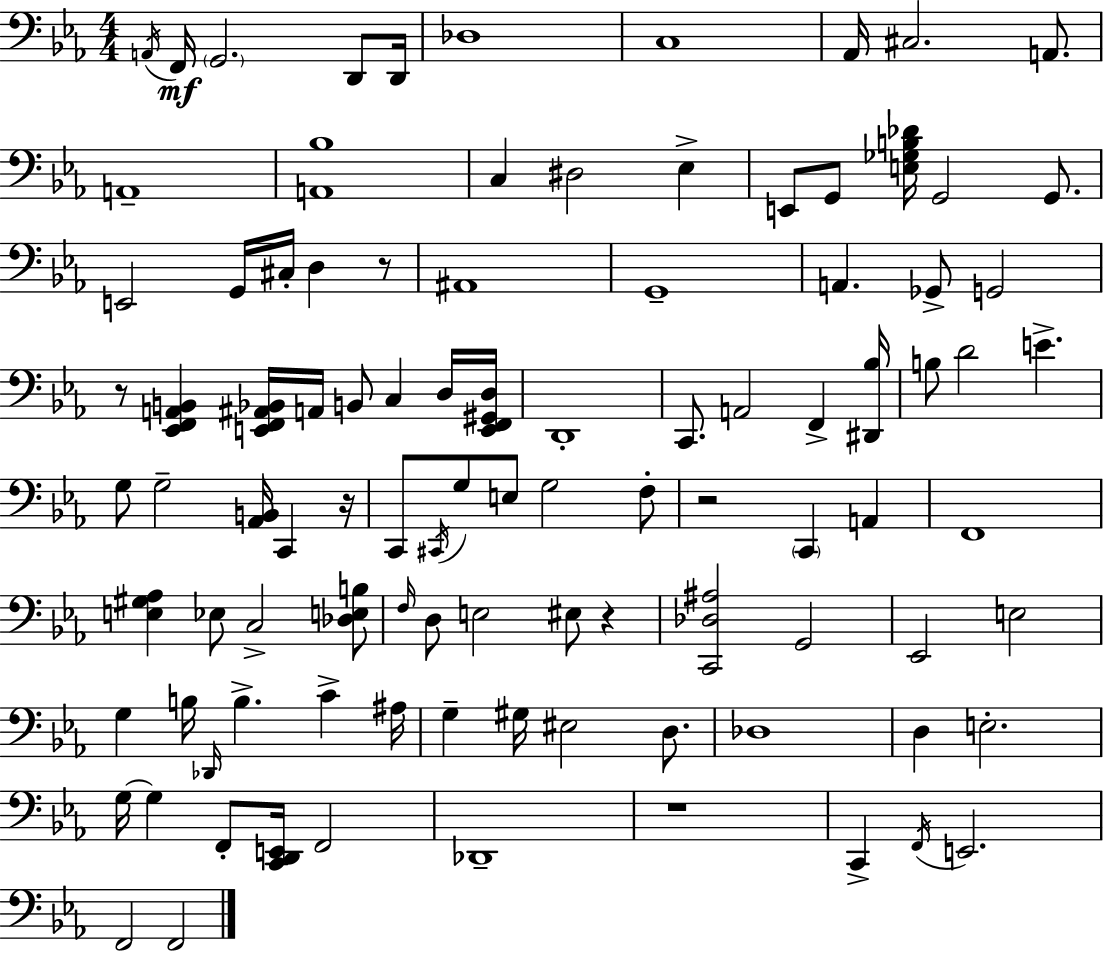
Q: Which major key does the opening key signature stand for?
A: Eb major